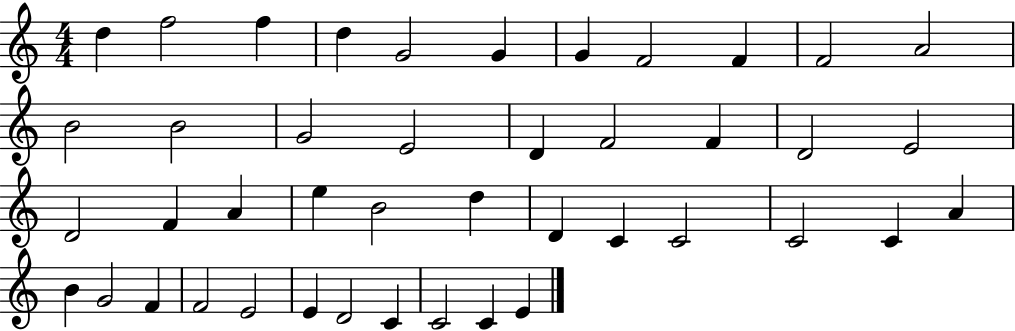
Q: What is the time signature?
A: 4/4